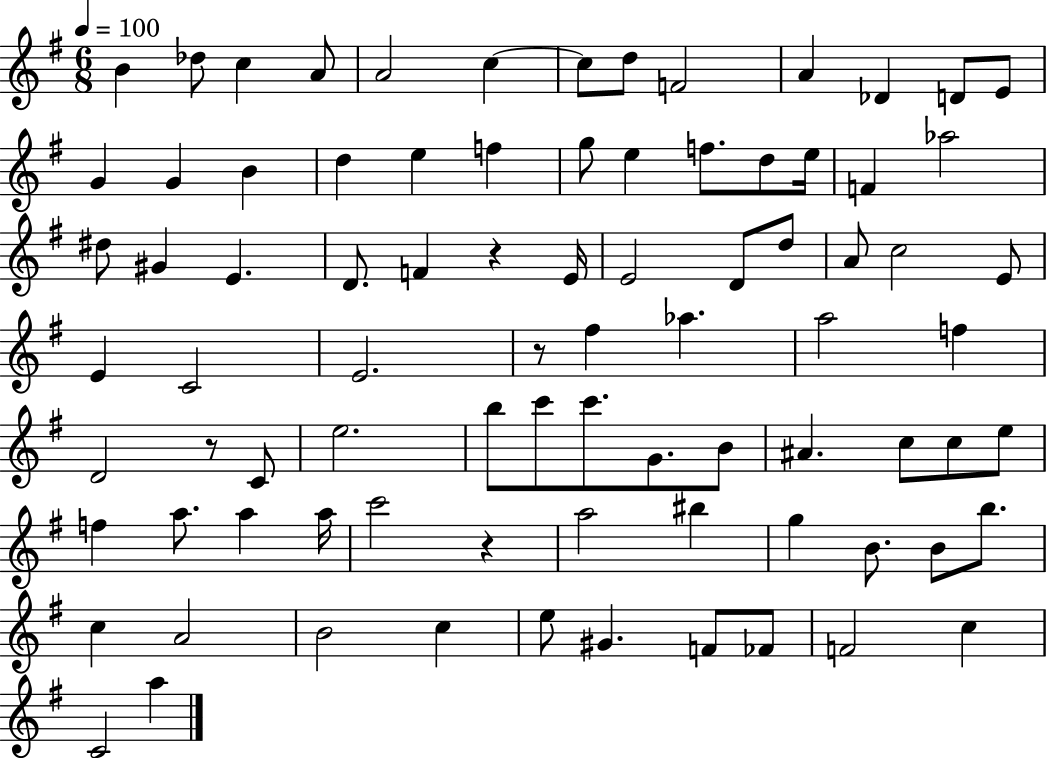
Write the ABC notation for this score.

X:1
T:
M:6/8
L:1/8
Q:1/4=100
K:G
B2 _d c2 A | A4 c2- | c d =F4 | A2 _D2 =D E |
G2 G2 B2 | d2 e2 =f2 | g e2 =f3/2 d e/2 | =F2 _a4 |
^d ^G2 E3 | D3/2 =F2 z2 E/2 | E4 D d | A c4 E |
E2 C4 | E6 | z f2 _a3 | a4 =f2 |
D4 z C | e6 | b c' c'3/2 G3/2 B | ^A3 c c e |
=f2 a3/2 a2 a/2 | c'4 z2 | a4 ^b2 | g2 B3/2 B b3/2 |
c2 A4 | B4 c2 | e ^G3 =F _F | =F4 c2 |
C4 a2 |]